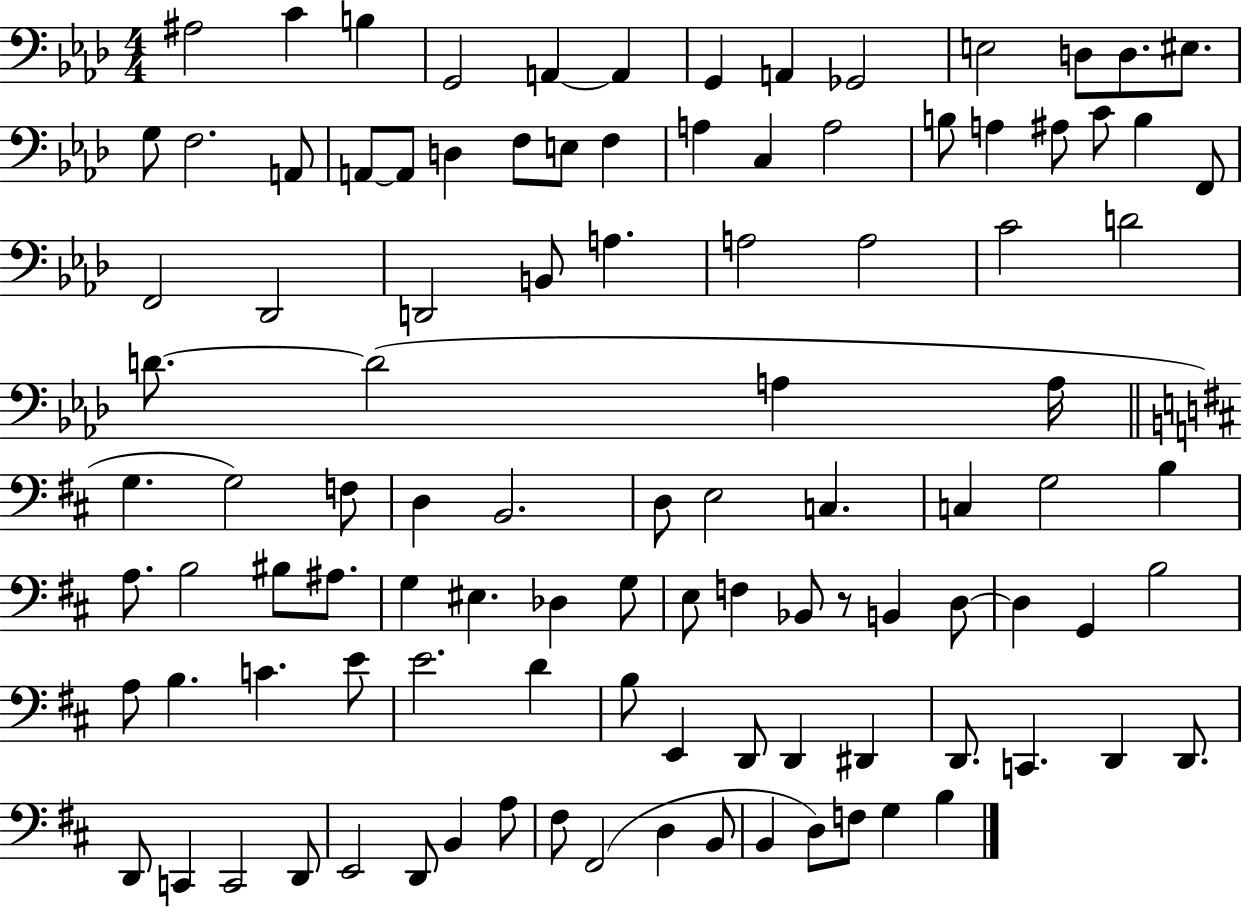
A#3/h C4/q B3/q G2/h A2/q A2/q G2/q A2/q Gb2/h E3/h D3/e D3/e. E#3/e. G3/e F3/h. A2/e A2/e A2/e D3/q F3/e E3/e F3/q A3/q C3/q A3/h B3/e A3/q A#3/e C4/e B3/q F2/e F2/h Db2/h D2/h B2/e A3/q. A3/h A3/h C4/h D4/h D4/e. D4/h A3/q A3/s G3/q. G3/h F3/e D3/q B2/h. D3/e E3/h C3/q. C3/q G3/h B3/q A3/e. B3/h B#3/e A#3/e. G3/q E#3/q. Db3/q G3/e E3/e F3/q Bb2/e R/e B2/q D3/e D3/q G2/q B3/h A3/e B3/q. C4/q. E4/e E4/h. D4/q B3/e E2/q D2/e D2/q D#2/q D2/e. C2/q. D2/q D2/e. D2/e C2/q C2/h D2/e E2/h D2/e B2/q A3/e F#3/e F#2/h D3/q B2/e B2/q D3/e F3/e G3/q B3/q